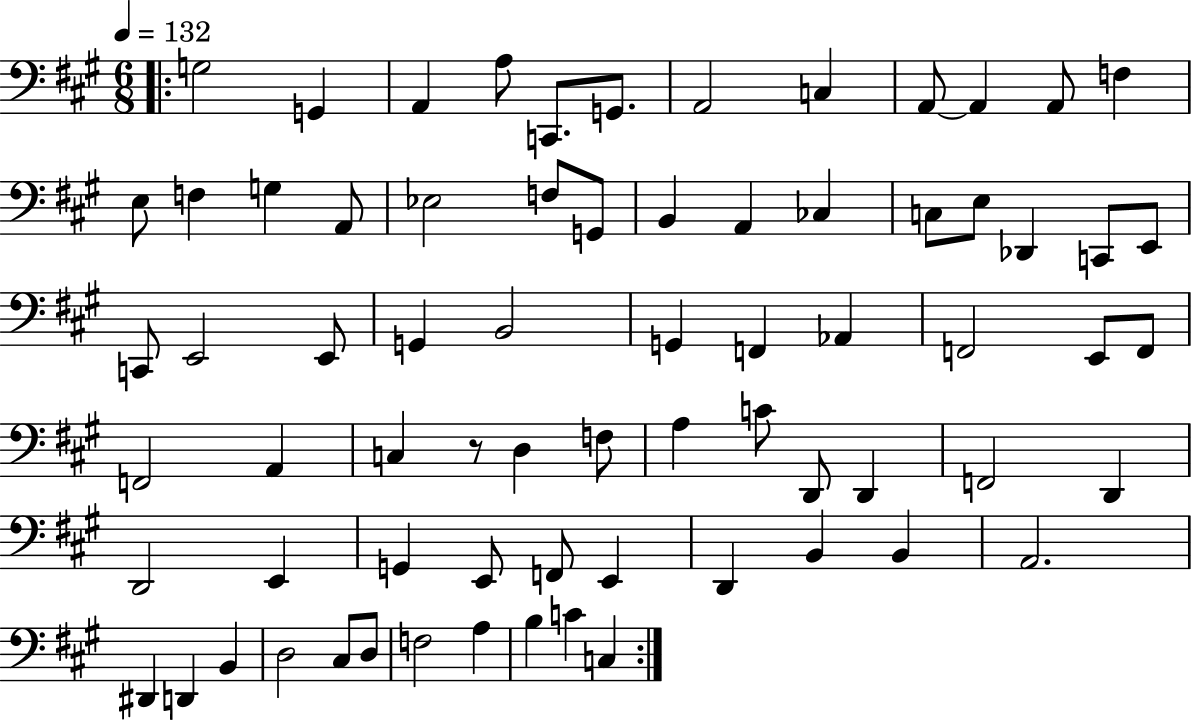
X:1
T:
M:6/8
L:1/8
Q:1/4=132
K:A clef=bass
|: =G,4 =G,,2 | A,,2 A, =C,,3/2 =G,,3/2 | A,,4 =C,2 | A,,- A,,2 A,, =F,2 |
E, =F,2 =G,2 A,, | _E,4 =F, =G,, | B,,2 A,,2 _C,2 | =C, E, _D,,2 =C,, E,, |
=C,, E,,4 E,, | =G,,2 B,,4 | =G,,2 =F,,2 _A,,2 | =F,,4 E,, =F,, |
=F,,4 A,,2 | =C,2 z D,2 =F, | A,2 =C D,, D,,2 | =F,,4 D,,2 |
D,,4 E,,2 | =G,,2 E,, =F,, E,,2 | D,,2 B,,2 B,,2 | A,,6 |
^D,,2 =D,,2 B,,2 | D,4 C, D, | =F,4 A,2 | B,2 =C2 =C,2 :|